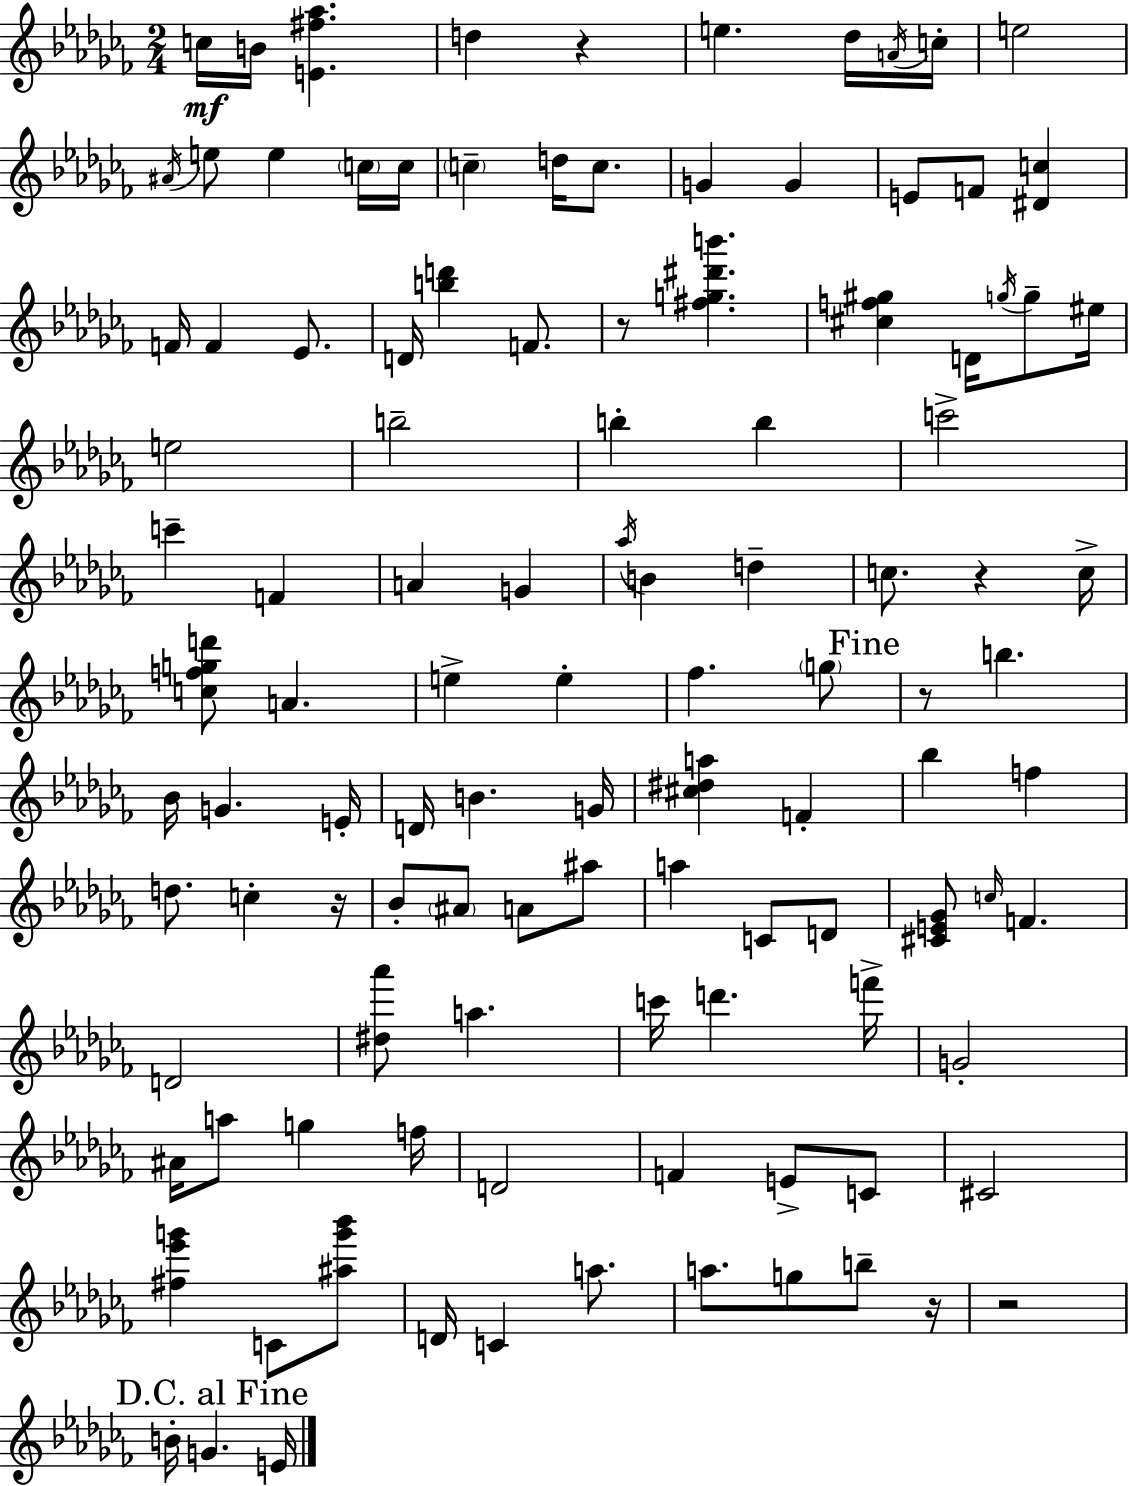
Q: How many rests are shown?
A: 7